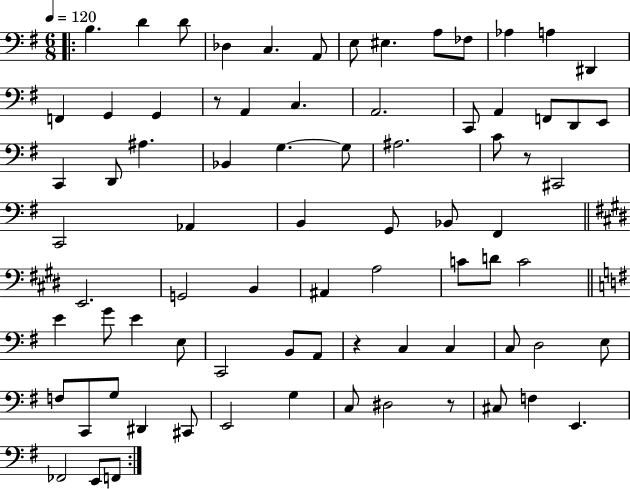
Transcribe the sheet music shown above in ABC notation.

X:1
T:
M:6/8
L:1/8
Q:1/4=120
K:G clef=bass
|: B,3 D2 D | _D,2 C,3 A,, | E, ^E,3 A, _F, | _A,2 =A,2 ^D,,2 |
=F,,2 G,,2 G,,2 | z A,,2 C,3 | A,,6 | C,, A,,2 =F,, D,, E,, |
C,,2 D,, ^A,3 | _B,,2 G,3- G, | ^A,6 | C z ^C,,4 |
C,,4 _A,,2 | B,,2 G,, _B,, F,,2 ||
K:E clef=bass
E,,6 | =G,,4 B,,2 | ^A,,2 =A,4 | =C =D =C4 ||
K:G clef=bass
E2 G E2 E, | C,,4 B,, A,, | z2 C,2 C,2 | C, D,4 E, |
=F, C,, G, ^D,,2 ^C,, | E,,4 G,2 | C, ^D,4 z | ^C, =F,2 E,,3 |
_F,,4 E,, =F,, :|